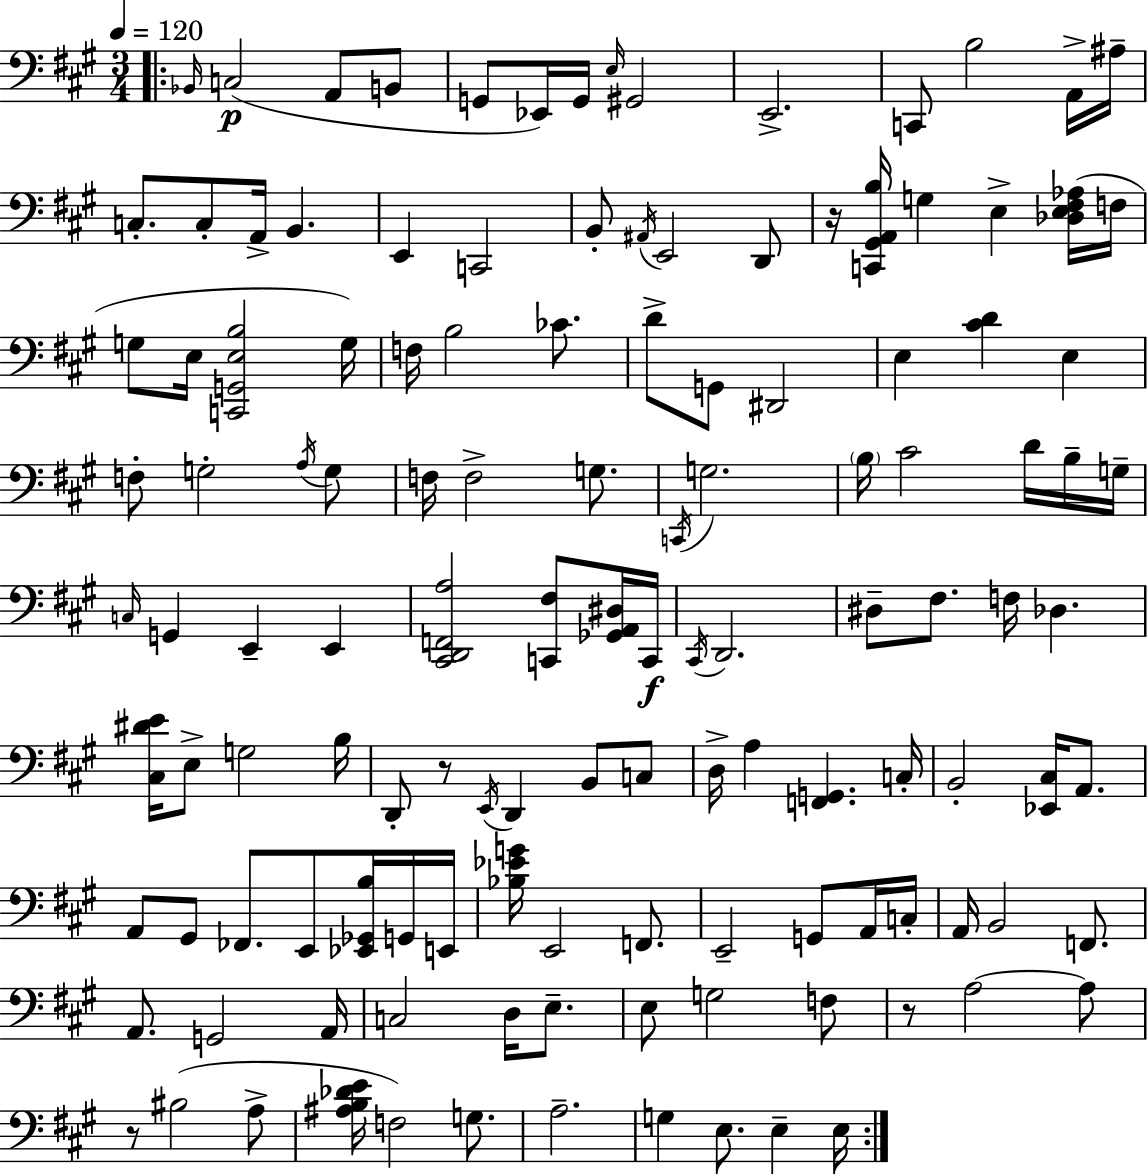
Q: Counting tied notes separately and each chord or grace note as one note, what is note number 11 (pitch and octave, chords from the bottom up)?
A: C2